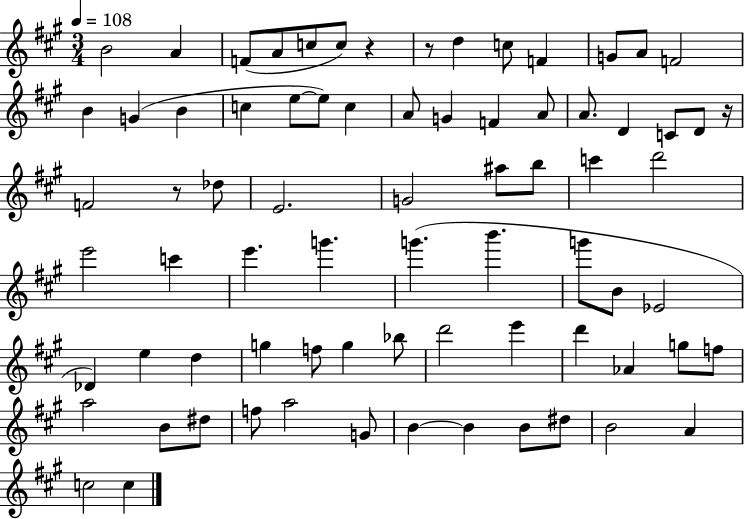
B4/h A4/q F4/e A4/e C5/e C5/e R/q R/e D5/q C5/e F4/q G4/e A4/e F4/h B4/q G4/q B4/q C5/q E5/e E5/e C5/q A4/e G4/q F4/q A4/e A4/e. D4/q C4/e D4/e R/s F4/h R/e Db5/e E4/h. G4/h A#5/e B5/e C6/q D6/h E6/h C6/q E6/q. G6/q. G6/q. B6/q. G6/e B4/e Eb4/h Db4/q E5/q D5/q G5/q F5/e G5/q Bb5/e D6/h E6/q D6/q Ab4/q G5/e F5/e A5/h B4/e D#5/e F5/e A5/h G4/e B4/q B4/q B4/e D#5/e B4/h A4/q C5/h C5/q